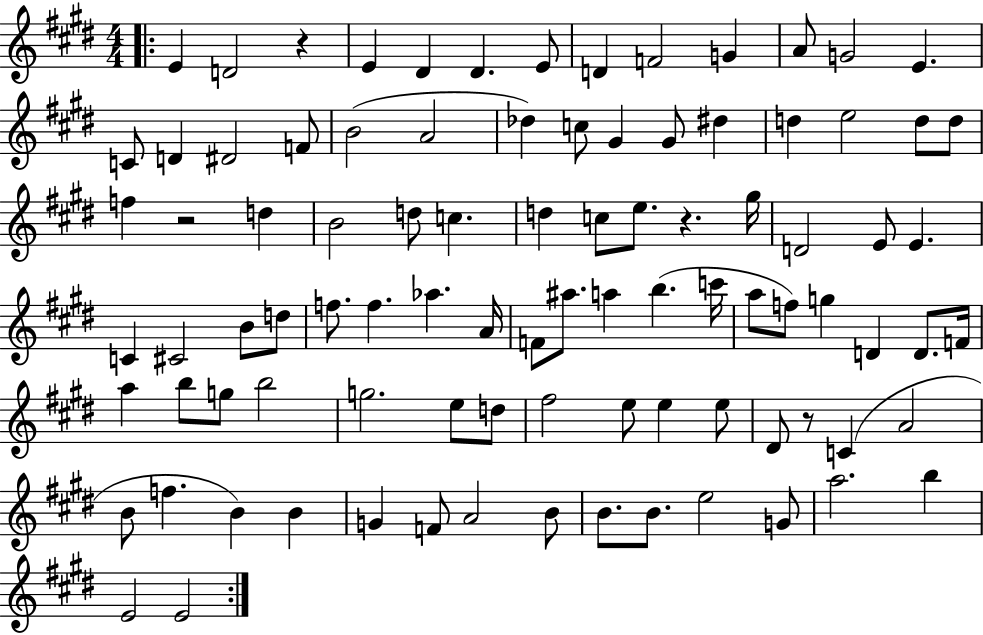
E4/q D4/h R/q E4/q D#4/q D#4/q. E4/e D4/q F4/h G4/q A4/e G4/h E4/q. C4/e D4/q D#4/h F4/e B4/h A4/h Db5/q C5/e G#4/q G#4/e D#5/q D5/q E5/h D5/e D5/e F5/q R/h D5/q B4/h D5/e C5/q. D5/q C5/e E5/e. R/q. G#5/s D4/h E4/e E4/q. C4/q C#4/h B4/e D5/e F5/e. F5/q. Ab5/q. A4/s F4/e A#5/e. A5/q B5/q. C6/s A5/e F5/e G5/q D4/q D4/e. F4/s A5/q B5/e G5/e B5/h G5/h. E5/e D5/e F#5/h E5/e E5/q E5/e D#4/e R/e C4/q A4/h B4/e F5/q. B4/q B4/q G4/q F4/e A4/h B4/e B4/e. B4/e. E5/h G4/e A5/h. B5/q E4/h E4/h